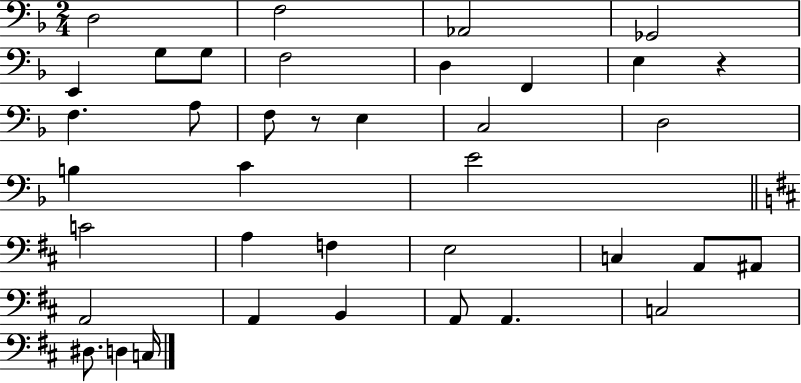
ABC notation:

X:1
T:
M:2/4
L:1/8
K:F clef=bass
D,4 | F,4 | _A,,4 | _G,,4 |
E,,2 G, G, | F,4 | D,2 F,,2 | E,2 z2 |
F,3 A, | F, z E,2 | C,4 | D,4 |
=B,2 C2 | E4 ||
K:D clef=bass
=C4 | A,2 =F,2 | E,4 | =C,2 A,, ^A,, |
A,,4 | A,,2 B,,2 | A,, A,,3 | =C,4 |
^D,3/2 =D,2 =C,/2 |]